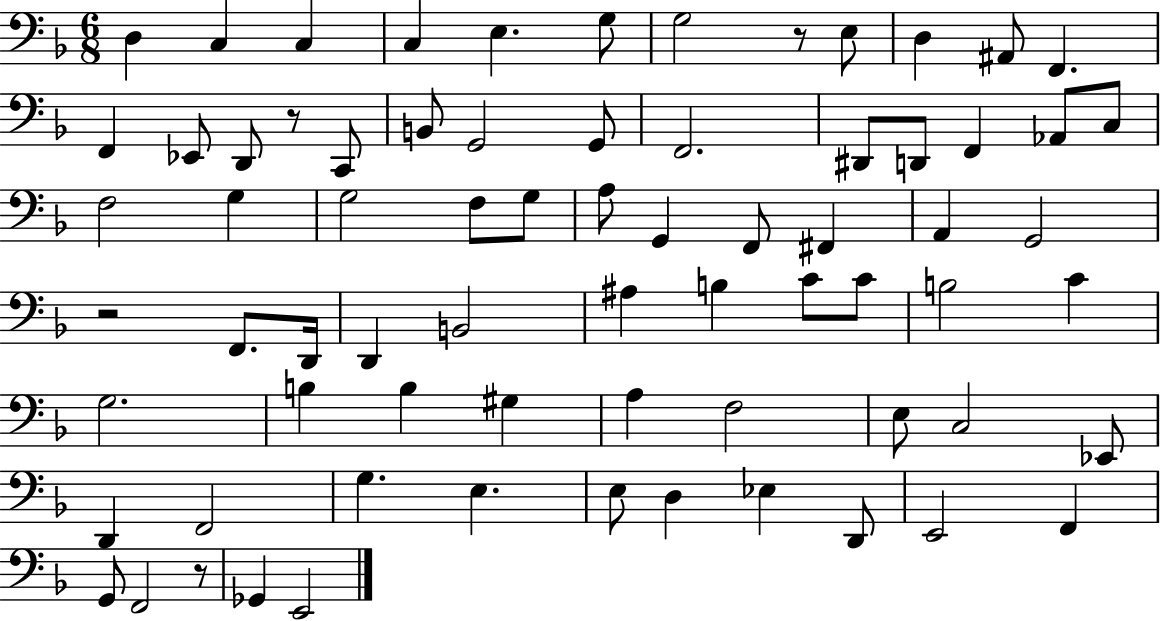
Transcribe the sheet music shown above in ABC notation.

X:1
T:
M:6/8
L:1/8
K:F clef=bass
D,2 C,2 C,2 | C,2 E,3 G, | G,4 z E, | D,2 ^A,, F,,3 |
F,,2 _E,, D,, z C,, | =B,, G,,4 G,, | F,,6 | ^D,, =D,, F,,2 _A,, C, |
F,4 G,2 | G,4 F, G, | A, G,,2 F,, ^F,,2 | A,,2 G,,4 |
z4 F,,3/2 D,,/2 | D,,2 =B,,4 | ^A,2 =B,2 C C | =B,4 C2 |
G,6 | =B,2 =B,2 ^G,2 | A,2 F,4 | E, C,4 _E,, |
D,,2 F,,4 | G,3 E,3 | E, D,2 _E,2 D,, | E,,4 F,,2 |
G,, F,,4 z | _G,,2 E,,4 |]